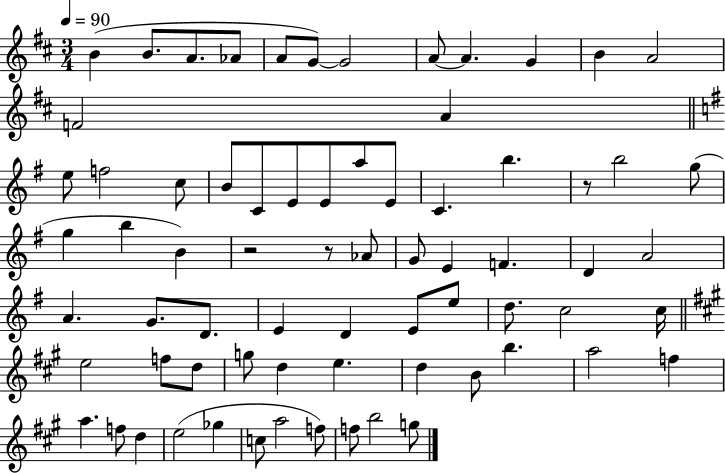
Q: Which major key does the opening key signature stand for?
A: D major